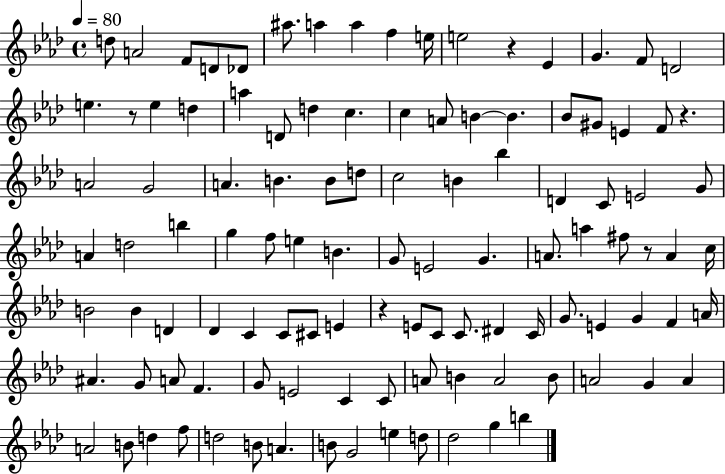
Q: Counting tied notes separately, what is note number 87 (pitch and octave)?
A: A4